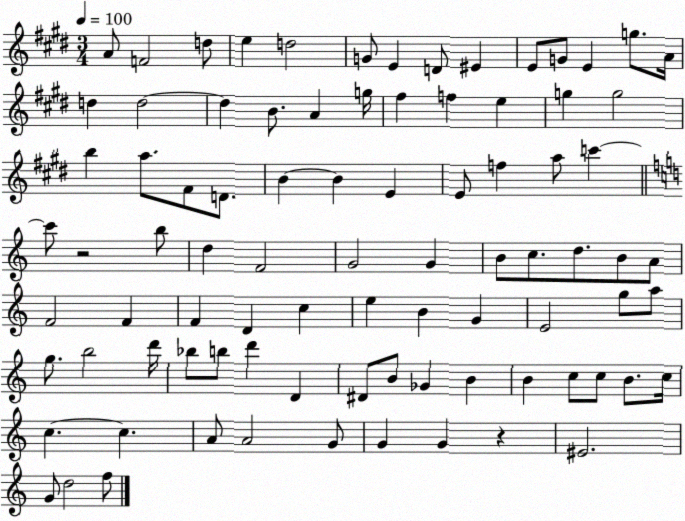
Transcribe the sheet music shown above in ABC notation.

X:1
T:
M:3/4
L:1/8
Q:1/4=100
K:E
A =F4 =d | e2 =d4 | =G E2 =D ^E2 | E =G E2 =g3/2 A/2 |
=d2 =d4- | =d2 B3/2 A2 =g/2 | f2 =f2 e2 | =g2 =g4 |
b2 a3/2 F =D3/2 | B2- B2 E2 | E =f2 a =c'2- ||
K:C
c' z4 b | d2 F4 | G4 G2 | B c3/2 d3/2 B A |
F4 F2 | F2 D2 c2 | e2 B2 G2 | E4 g a |
g3/2 b4 d'/2 | _b =b d'2 D2 | ^D B _G2 B2 | B2 c c B3/2 c/2 |
c3- c3 | A A4 G | G2 G2 z2 | ^E6 |
G d4 f |]